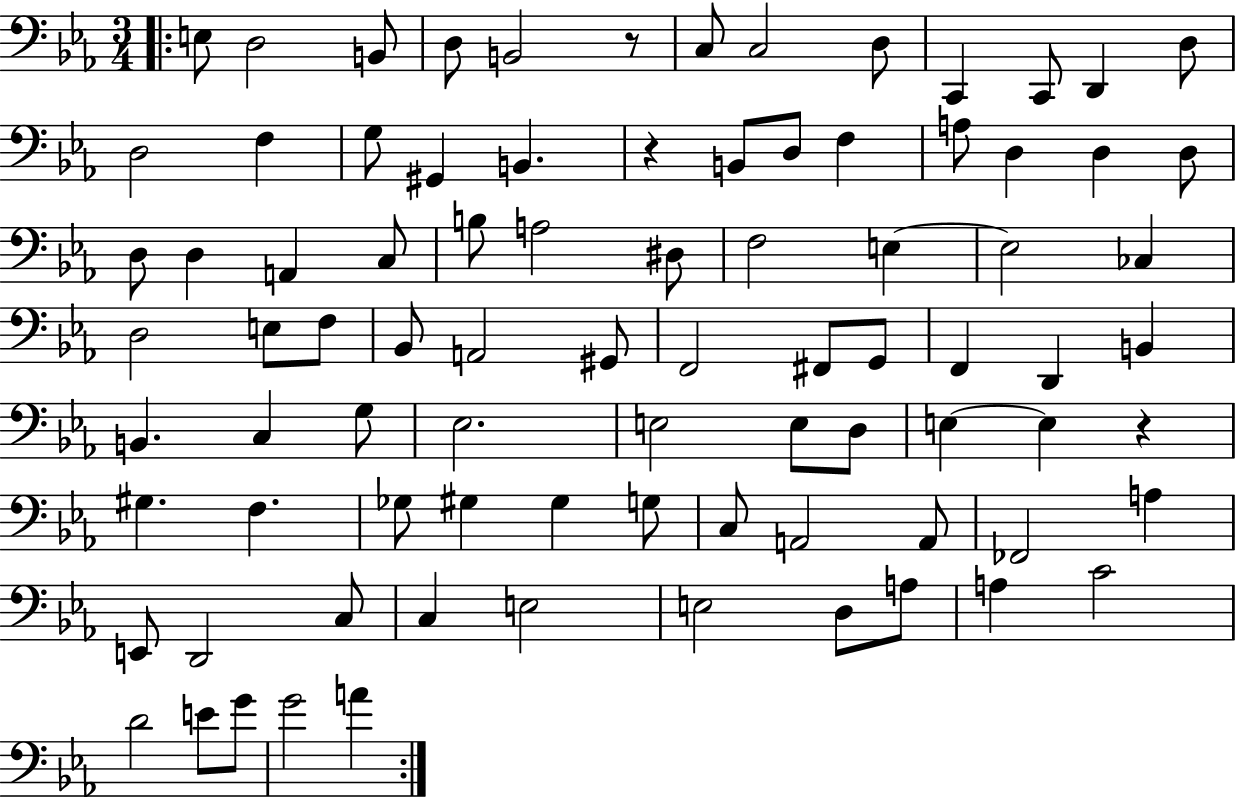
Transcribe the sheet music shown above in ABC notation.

X:1
T:
M:3/4
L:1/8
K:Eb clef=bass
|: =E, D,4 =B,, | D, =B,,4 z | C, C,4 D, | C,,2 C,, D,,2 D, |
D,4 F,2 | G, ^G,,2 =B,,3 | z2 =B,, D, F,2 | =A, D,2 D,2 D, |
D, D,2 =A,,2 C, | =B, =A,4 ^D, | F,4 =E,2- | =E,4 _C,2 |
D,4 =E, F, | B,, =A,,4 ^G,, | F,,4 ^F,, G,, | F,,2 D,,2 =B,,2 |
=B,,3 C,2 G, | E,6 | =E,4 =E, D, | =E,2- =E,2 z2 |
^G,3 F,3 | _G, ^G,2 ^G,2 =G, | C, =A,,4 =A,, | _F,,4 =A,2 |
=E,, D,,4 C, | C,2 =E,4 | =E,4 D, =A, | =A,2 C4 |
D4 =E G | G4 =A2 :|